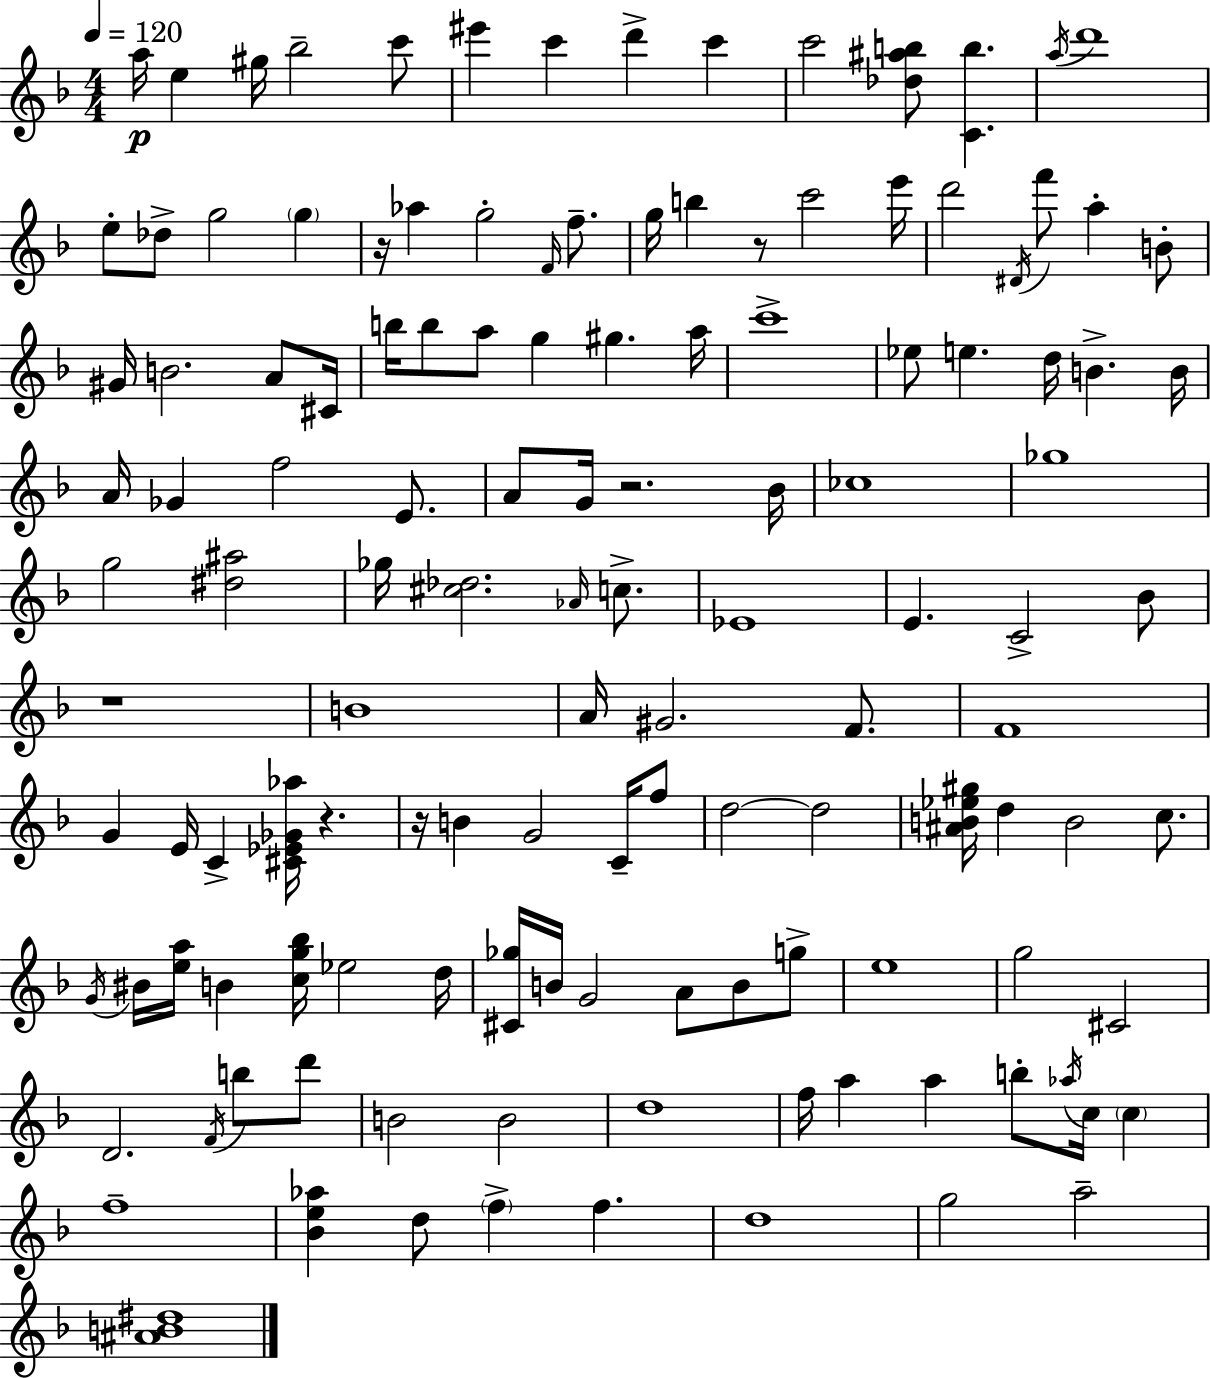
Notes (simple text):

A5/s E5/q G#5/s Bb5/h C6/e E#6/q C6/q D6/q C6/q C6/h [Db5,A#5,B5]/e [C4,B5]/q. {A5/s} D6/w E5/e Db5/e G5/h G5/q R/s Ab5/q G5/h {F4/s} F5/e. G5/s B5/q R/e C6/h E6/s D6/h {D#4/s} F6/e A5/q B4/e G#4/s B4/h. A4/e C#4/s B5/s B5/e A5/e G5/q G#5/q. A5/s C6/w Eb5/e E5/q. D5/s B4/q. B4/s A4/s Gb4/q F5/h E4/e. A4/e G4/s R/h. Bb4/s Cb5/w Gb5/w G5/h [D#5,A#5]/h Gb5/s [C#5,Db5]/h. {Ab4/s} C5/e. Eb4/w E4/q. C4/h Bb4/e R/w B4/w A4/s G#4/h. F4/e. F4/w G4/q E4/s C4/q [C#4,Eb4,Gb4,Ab5]/s R/q. R/s B4/q G4/h C4/s F5/e D5/h D5/h [A#4,B4,Eb5,G#5]/s D5/q B4/h C5/e. {G4/s} B#4/s [E5,A5]/s B4/q [C5,G5,Bb5]/s Eb5/h D5/s [C#4,Gb5]/s B4/s G4/h A4/e B4/e G5/e E5/w G5/h C#4/h D4/h. {F4/s} B5/e D6/e B4/h B4/h D5/w F5/s A5/q A5/q B5/e {Ab5/s} C5/s C5/q F5/w [Bb4,E5,Ab5]/q D5/e F5/q F5/q. D5/w G5/h A5/h [A#4,B4,D#5]/w